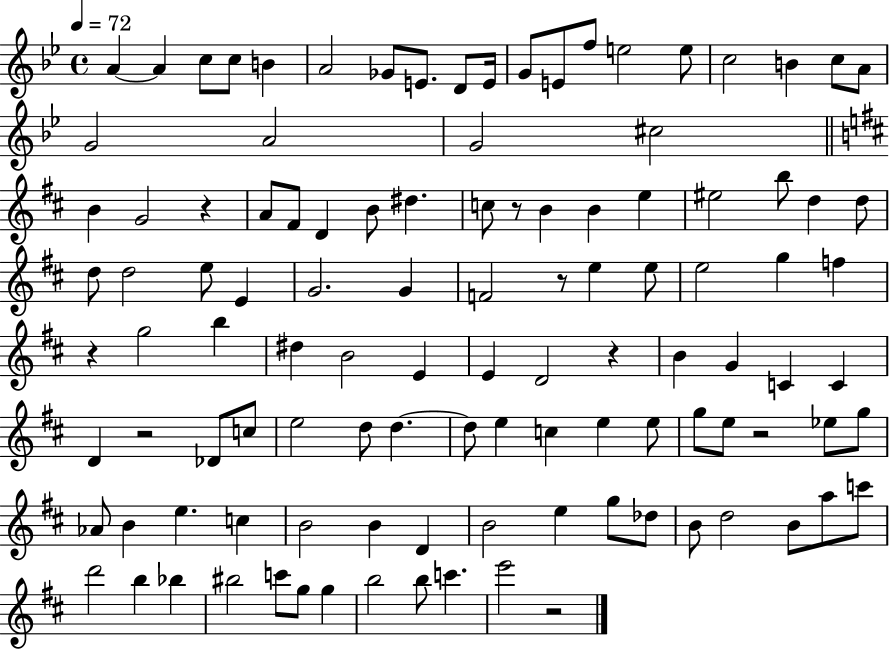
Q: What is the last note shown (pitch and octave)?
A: E6